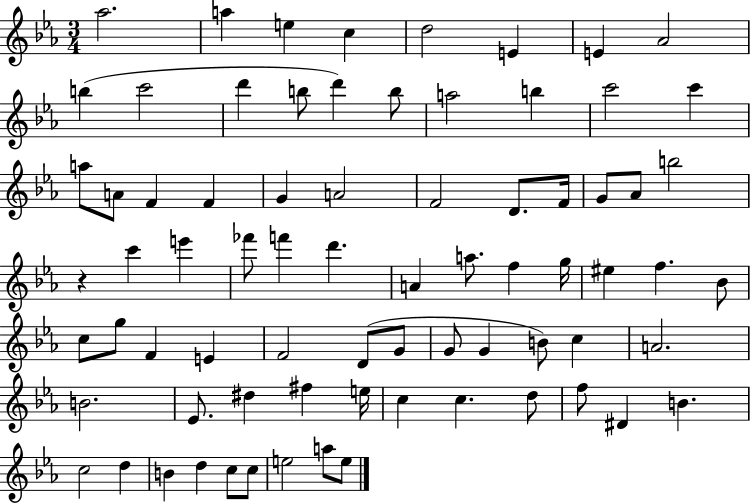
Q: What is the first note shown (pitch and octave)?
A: Ab5